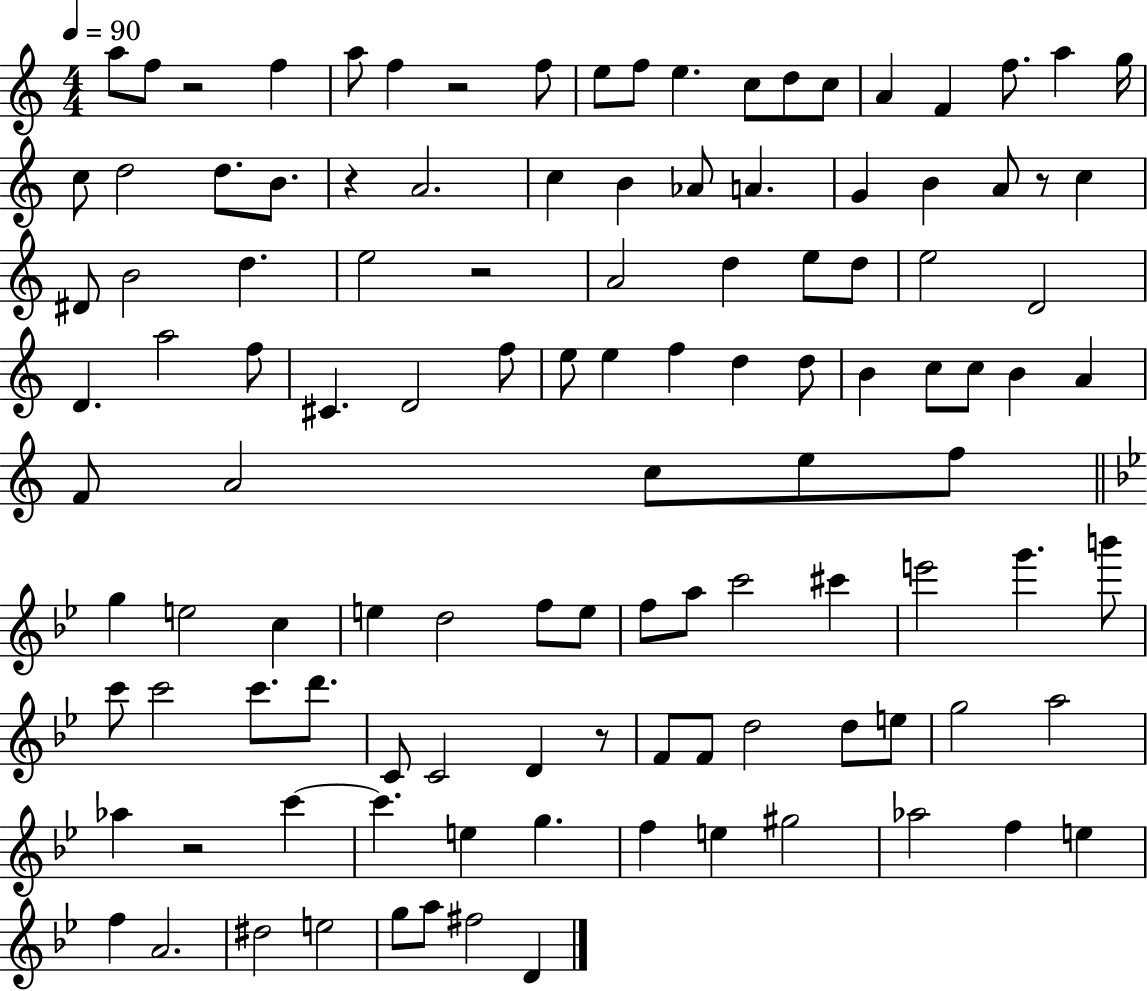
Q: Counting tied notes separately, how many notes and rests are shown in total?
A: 115